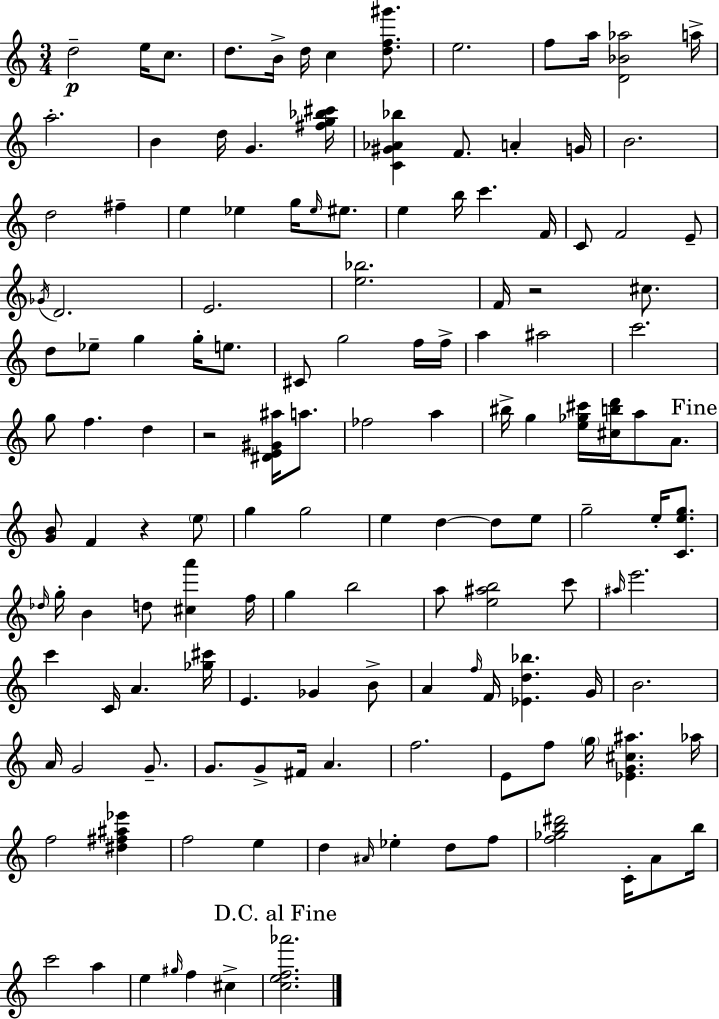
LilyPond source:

{
  \clef treble
  \numericTimeSignature
  \time 3/4
  \key a \minor
  d''2--\p e''16 c''8. | d''8. b'16-> d''16 c''4 <d'' f'' gis'''>8. | e''2. | f''8 a''16 <d' bes' aes''>2 a''16-> | \break a''2.-. | b'4 d''16 g'4. <fis'' g'' bes'' cis'''>16 | <c' gis' aes' bes''>4 f'8. a'4-. g'16 | b'2. | \break d''2 fis''4-- | e''4 ees''4 g''16 \grace { ees''16 } eis''8. | e''4 b''16 c'''4. f'16 | c'8 f'2 e'8-- | \break \acciaccatura { ges'16 } d'2. | e'2. | <e'' bes''>2. | f'16 r2 cis''8. | \break d''8 ees''8-- g''4 g''16-. e''8. | cis'8 g''2 f''16 f''16-> | a''4 ais''2 | c'''2. | \break g''8 f''4. d''4 | r2 <dis' e' gis' ais''>16 a''8. | fes''2 a''4 | bis''16-> g''4 <e'' ges'' cis'''>16 <cis'' b'' d'''>16 a''8 a'8. | \break \once \override Score.RehearsalMark.break-visibility = #begin-of-line-invisible \once \override Score.RehearsalMark.self-alignment-X = #RIGHT \mark "Fine" <g' b'>8 f'4 r4 \parenthesize e''8 | g''4 g''2 | e''4 d''4~ d''8 e''8 | g''2-- e''16-. <c' e'' g''>8. | \break \grace { des''16 } g''16-. b'4 d''8 <cis'' a'''>4 f''16 | g''4 b''2 | a''8 <e'' ais'' b''>2 c'''8 | \grace { ais''16 } e'''2. | \break c'''4 c'16 a'4. <ges'' cis'''>16 | e'4. ges'4 b'8-> | a'4 \grace { f''16 } f'16 <ees' d'' bes''>4. g'16 | b'2. | \break a'16 g'2 g'8.-- | g'8. g'8-> fis'16 a'4. | f''2. | e'8 f''8 \parenthesize g''16 <ees' g' cis'' ais''>4. aes''16 | \break f''2 <dis'' fis'' ais'' ees'''>4 | f''2 e''4 | d''4 \grace { ais'16 } ees''4-. d''8 f''8 | <f'' ges'' b'' dis'''>2 c'16-. a'8 b''16 | \break c'''2 a''4 | e''4 \grace { gis''16 } f''4 cis''4-> | <c'' e'' f'' aes'''>2. | \once \override Score.RehearsalMark.break-visibility = #begin-of-line-invisible \once \override Score.RehearsalMark.self-alignment-X = #RIGHT \mark "D.C. al Fine" \bar "|."
}